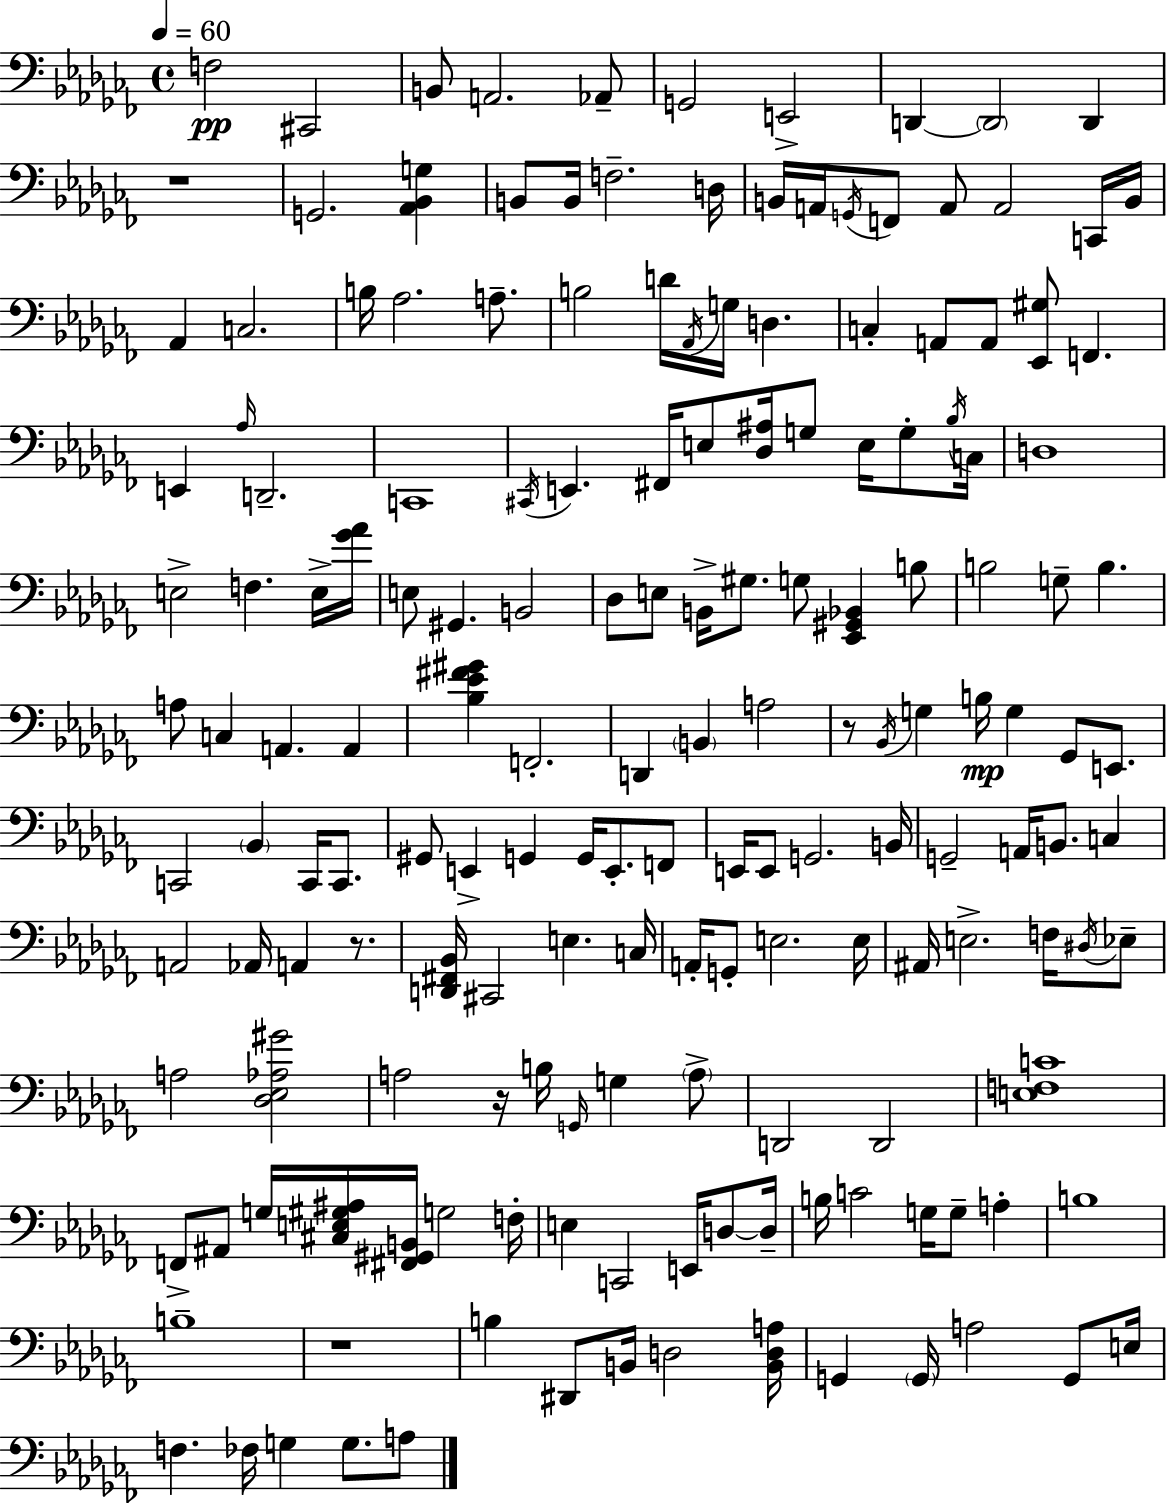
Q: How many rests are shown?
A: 5